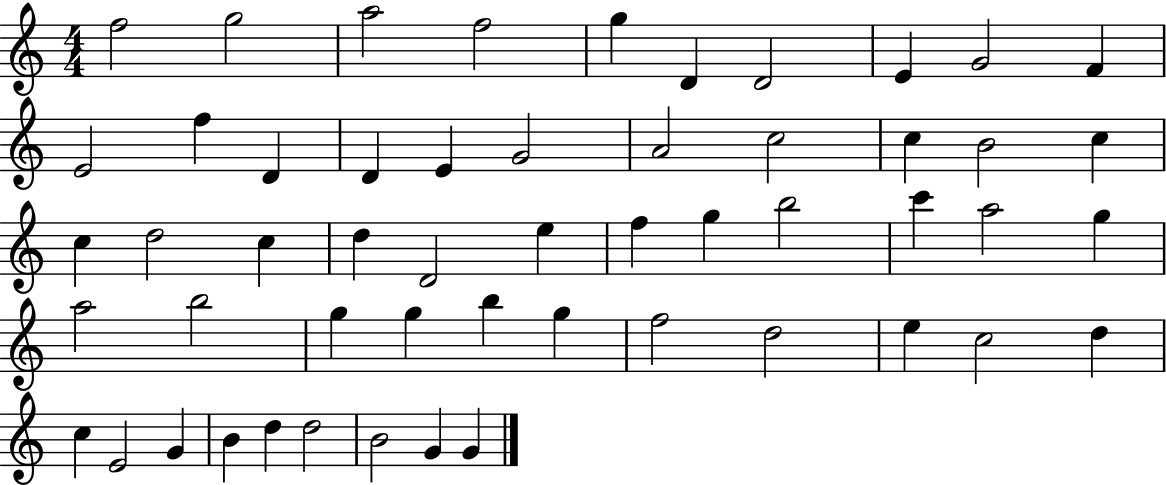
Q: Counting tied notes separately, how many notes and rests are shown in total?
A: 53